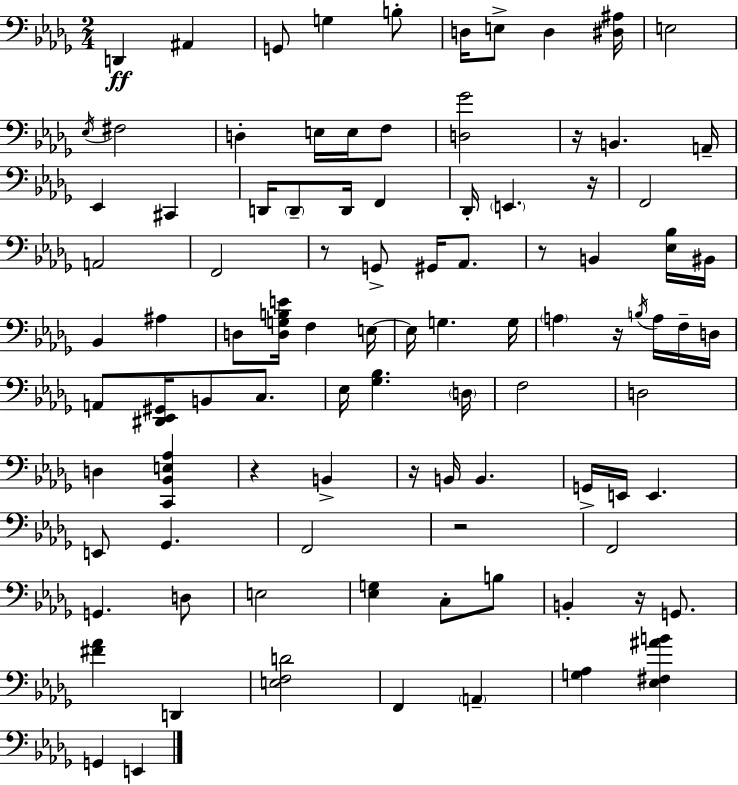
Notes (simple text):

D2/q A#2/q G2/e G3/q B3/e D3/s E3/e D3/q [D#3,A#3]/s E3/h {Eb3/s} F#3/h D3/q E3/s E3/s F3/e [D3,Gb4]/h R/s B2/q. A2/s Eb2/q C#2/q D2/s D2/e D2/s F2/q Db2/s E2/q. R/s F2/h A2/h F2/h R/e G2/e G#2/s Ab2/e. R/e B2/q [Eb3,Bb3]/s B#2/s Bb2/q A#3/q D3/e [D3,G3,B3,E4]/s F3/q E3/s E3/s G3/q. G3/s A3/q R/s {B3/s} A3/s F3/s D3/s A2/e [D#2,Eb2,G#2]/s B2/e C3/e. Eb3/s [Gb3,Bb3]/q. D3/s F3/h D3/h D3/q [C2,Bb2,E3,Ab3]/q R/q B2/q R/s B2/s B2/q. G2/s E2/s E2/q. E2/e Gb2/q. F2/h R/h F2/h G2/q. D3/e E3/h [Eb3,G3]/q C3/e B3/e B2/q R/s G2/e. [F#4,Ab4]/q D2/q [E3,F3,D4]/h F2/q A2/q [G3,Ab3]/q [Eb3,F#3,A#4,B4]/q G2/q E2/q